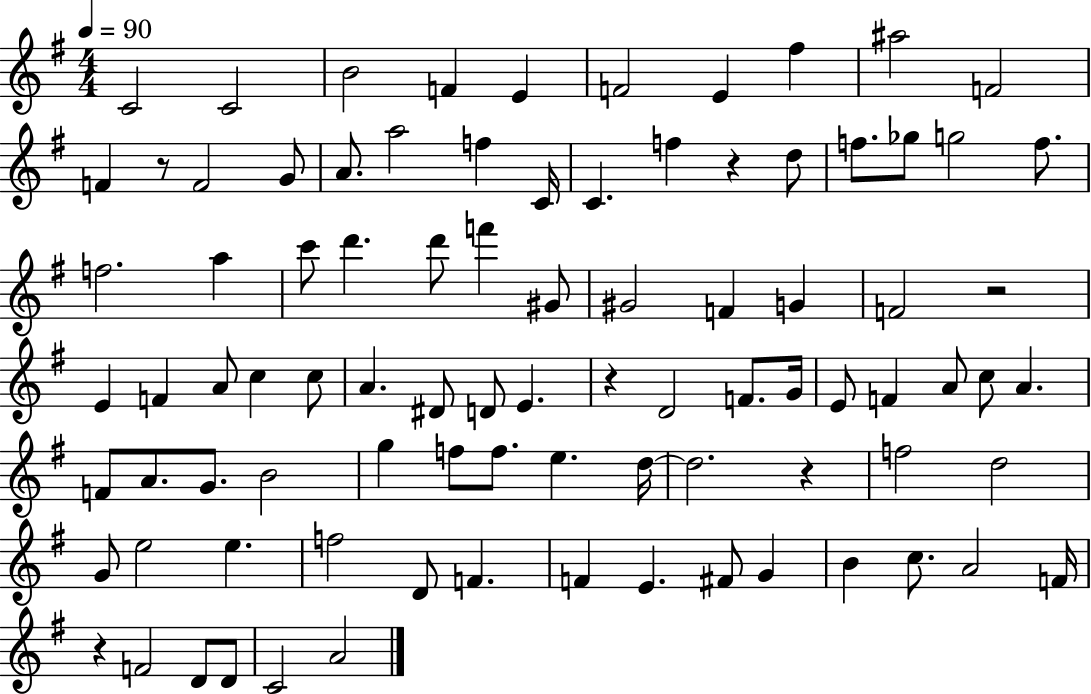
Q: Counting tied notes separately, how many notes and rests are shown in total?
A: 89